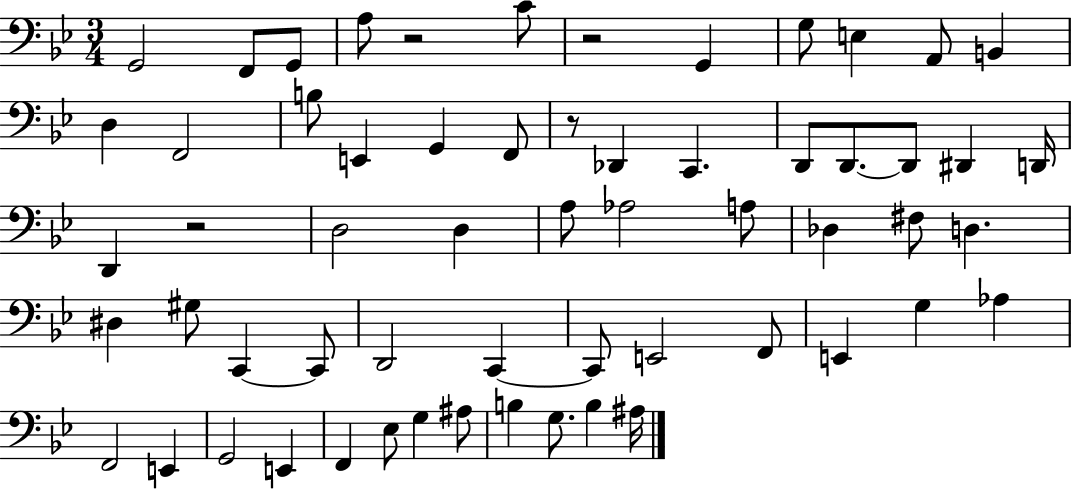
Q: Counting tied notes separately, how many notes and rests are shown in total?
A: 60